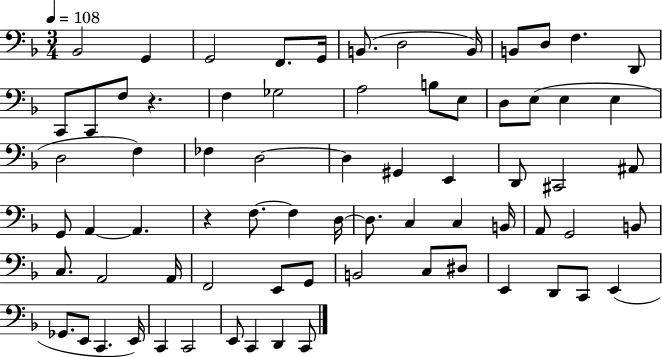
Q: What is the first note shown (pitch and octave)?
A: Bb2